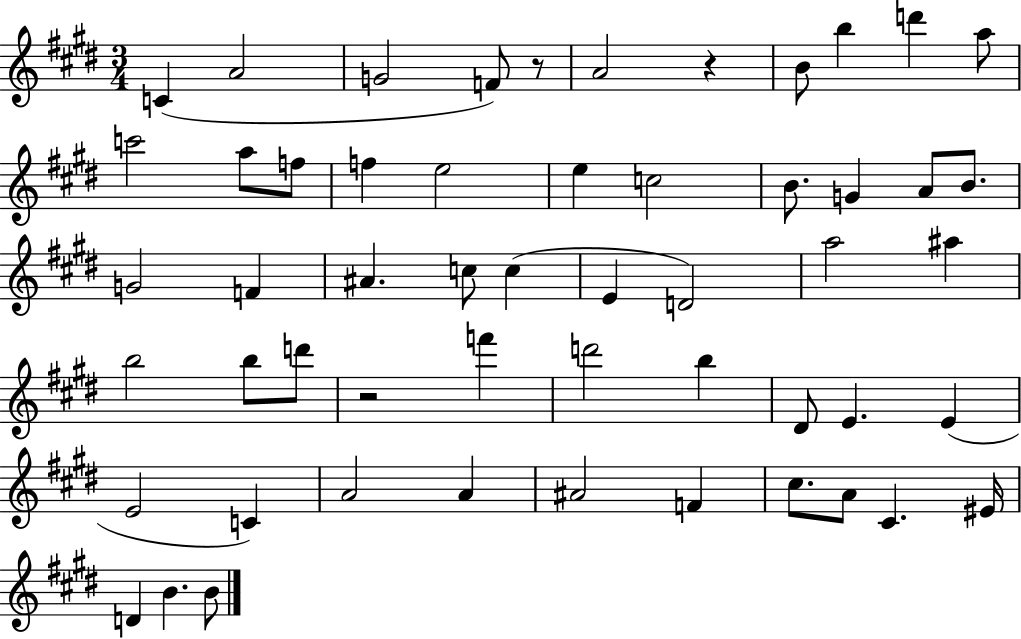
C4/q A4/h G4/h F4/e R/e A4/h R/q B4/e B5/q D6/q A5/e C6/h A5/e F5/e F5/q E5/h E5/q C5/h B4/e. G4/q A4/e B4/e. G4/h F4/q A#4/q. C5/e C5/q E4/q D4/h A5/h A#5/q B5/h B5/e D6/e R/h F6/q D6/h B5/q D#4/e E4/q. E4/q E4/h C4/q A4/h A4/q A#4/h F4/q C#5/e. A4/e C#4/q. E#4/s D4/q B4/q. B4/e